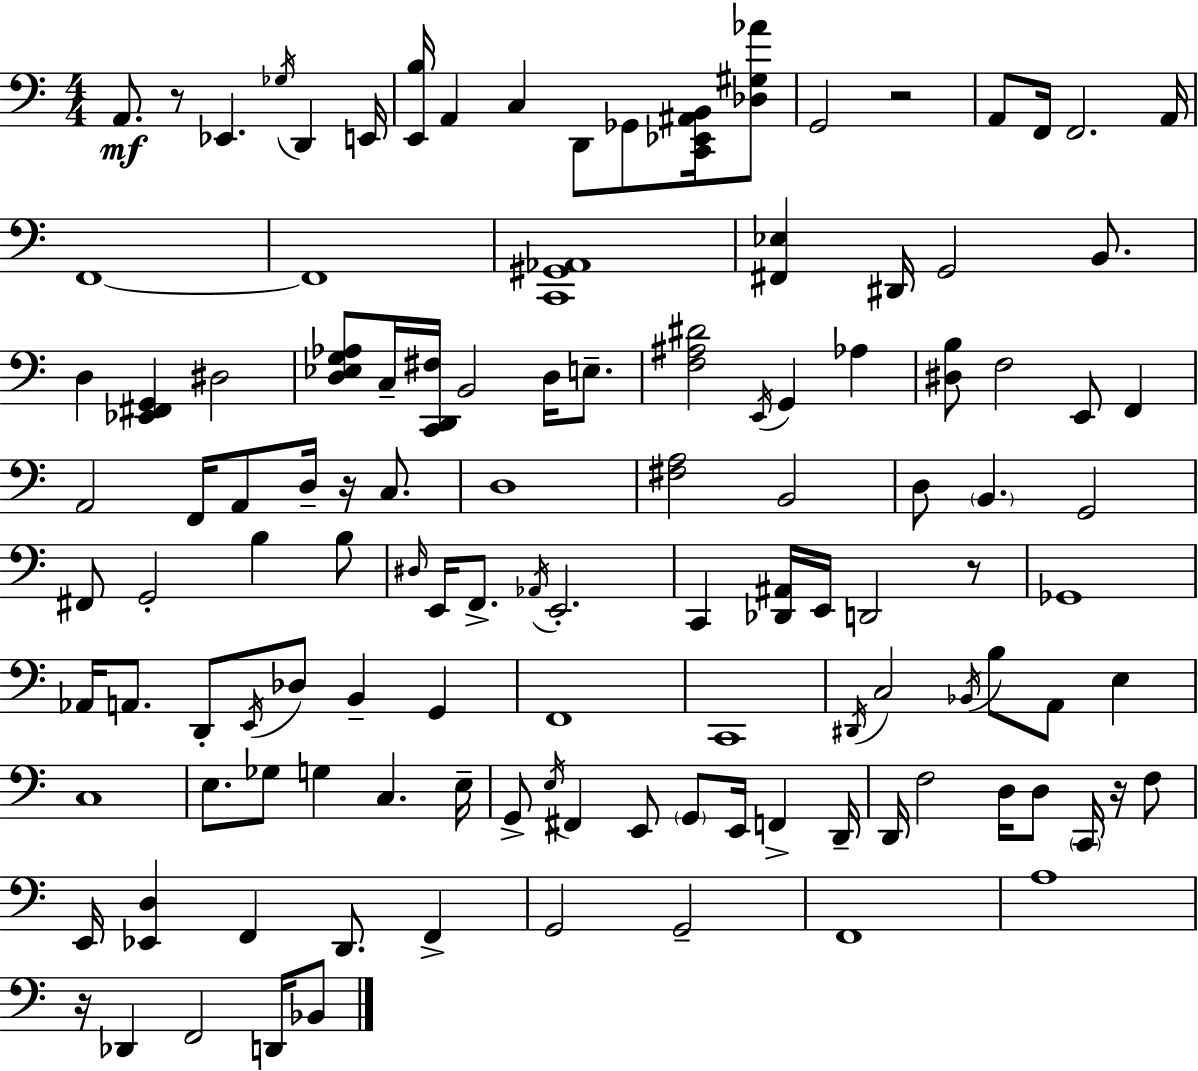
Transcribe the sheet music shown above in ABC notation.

X:1
T:
M:4/4
L:1/8
K:C clef=bass
!mf!A,,3/2 z _E,,3 {/_G,/2} D,,2 =E,,/2 | [E,,B,]/2 A,,2 C,2 D,, _G,, [C,,_E,,^A,,B,,]/2 [_D,^G,_A] | G,,4 z4 | A,, F,,/2 F,,6 A,,/2 |
F,,8- | F,,8 | [C,,^G,,_A,,]8 | [^F,,_E,]2 ^D,,/2 G,,4 B,,3/2 |
D,2 [_E,,^F,,G,,]2 ^D,4 | [D,_E,G,_A,] !tenuto!C,/2 [C,,D,,^F,]/2 B,,4 D,/2 !tenuto!=E,3/2 | [F,^A,^D]4 {/E,,/2} G,,2 _A,2 | [^D,B,] F,4 E,, F,,2 |
A,,4 F,,/2 A,, !tenuto!D,/2 z/2 C,3/2 | D,8 | [^F,A,]4 B,,4 | D, B,,3 G,,4 |
^F,, .G,,4 B,2 B, | {^D,/2} E,,/2 !accent!F,,3/2 {/_A,,/2} .E,,6 | C,,2 [_D,,^A,,]/2 E,,/2 =D,,4 z | _G,,8 |
_A,,/2 =A,,3/2 .D,, {/E,,/2} _D, !tenuto!B,,2 G,,2 | F,,8 | C,,8 | {/^D,,/2} C,4 {/_B,,/2} =B, A,, E,2 |
C,8 | E,3/2 _G, =G,2 C,3 !tenuto!E,/2 | !accent!G,, {/E,/2} ^F,,2 E,, G,, E,,/2 !accent!=F,,2 !tenuto!D,,/2 | D,,/2 F,4 D,/2 D, C,,/2 z/2 F, |
E,,/2 [_E,,D,]2 F,,2 D,,3/2 !accent!F,,2 | G,,4 !tenuto!G,,4 | F,,8 | A,8 |
z/2 _D,,2 F,,4 =D,,/2 _B,, |]